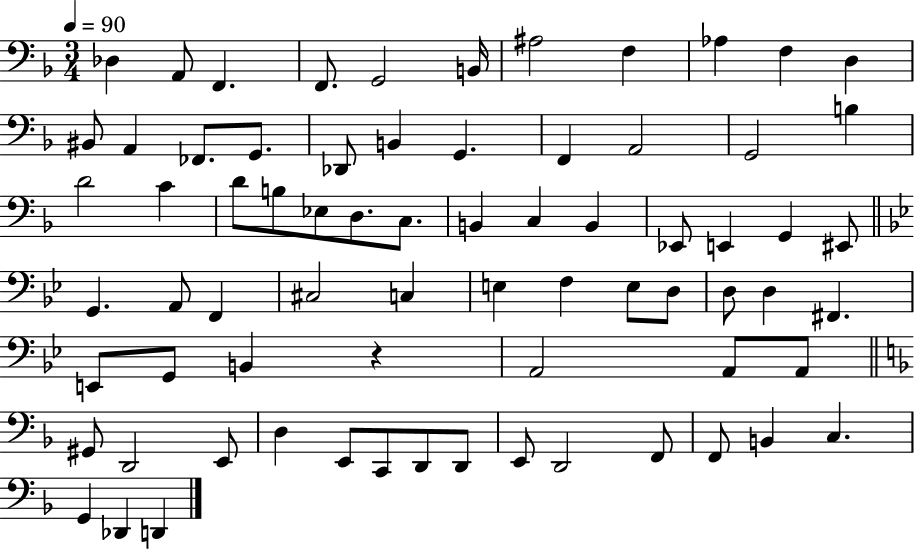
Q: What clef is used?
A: bass